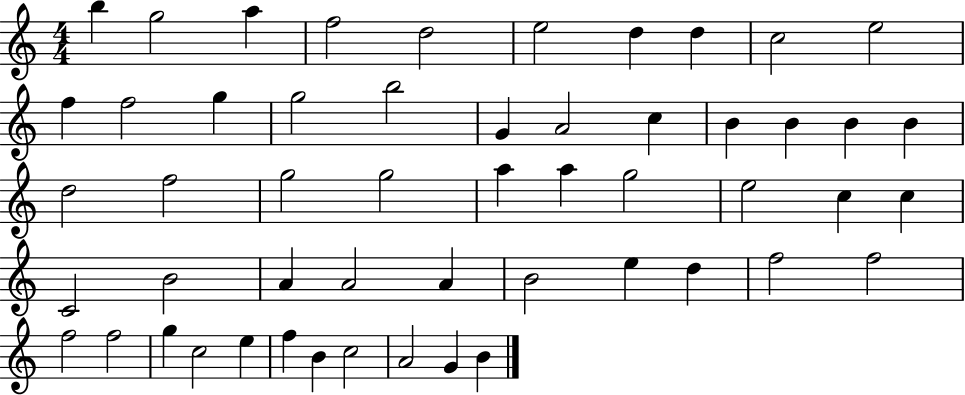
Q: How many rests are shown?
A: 0